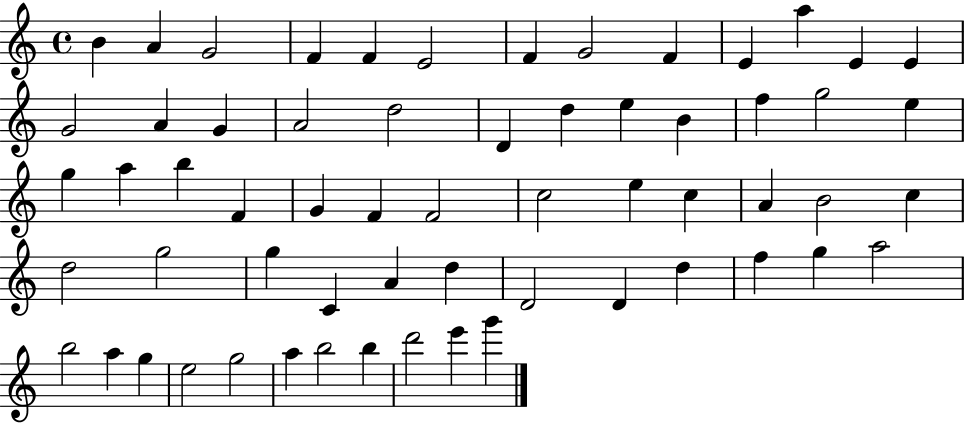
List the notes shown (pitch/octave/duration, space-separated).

B4/q A4/q G4/h F4/q F4/q E4/h F4/q G4/h F4/q E4/q A5/q E4/q E4/q G4/h A4/q G4/q A4/h D5/h D4/q D5/q E5/q B4/q F5/q G5/h E5/q G5/q A5/q B5/q F4/q G4/q F4/q F4/h C5/h E5/q C5/q A4/q B4/h C5/q D5/h G5/h G5/q C4/q A4/q D5/q D4/h D4/q D5/q F5/q G5/q A5/h B5/h A5/q G5/q E5/h G5/h A5/q B5/h B5/q D6/h E6/q G6/q